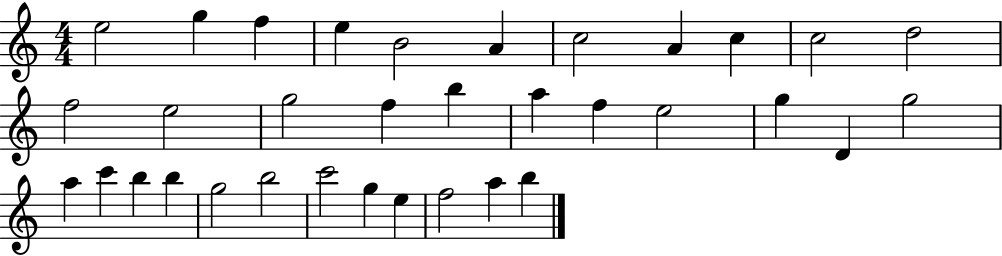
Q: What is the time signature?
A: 4/4